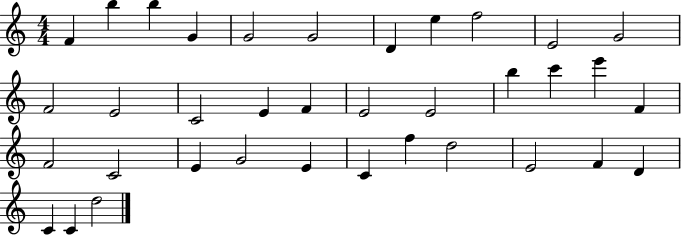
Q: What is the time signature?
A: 4/4